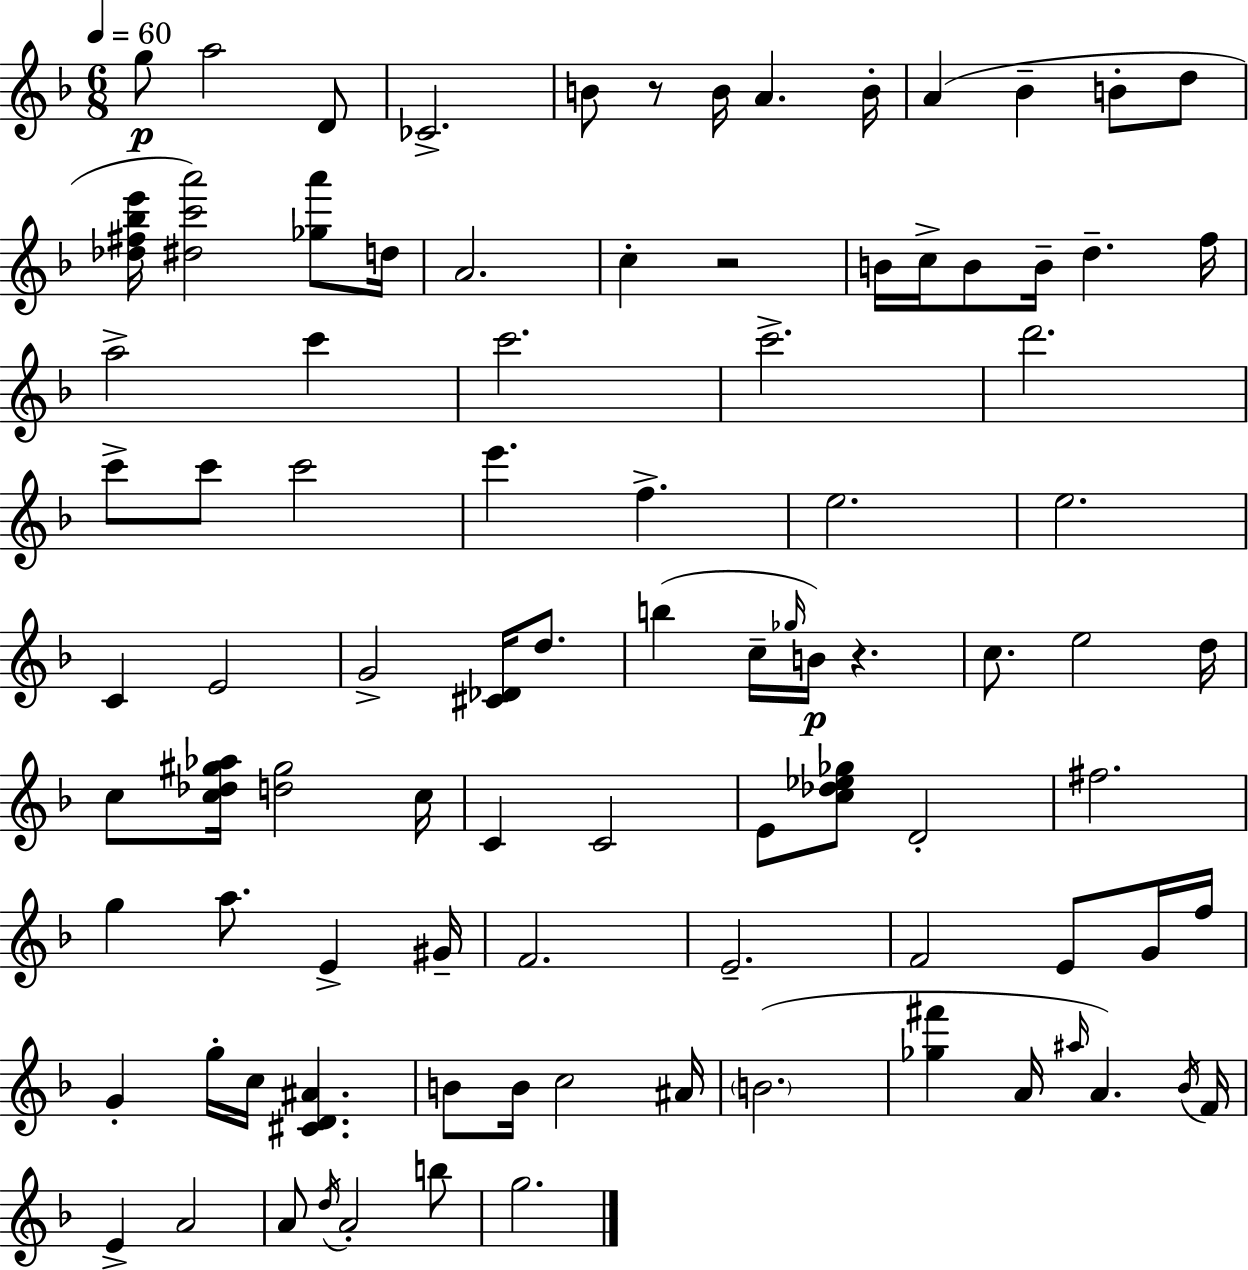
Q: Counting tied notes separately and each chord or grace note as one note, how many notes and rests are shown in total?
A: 93